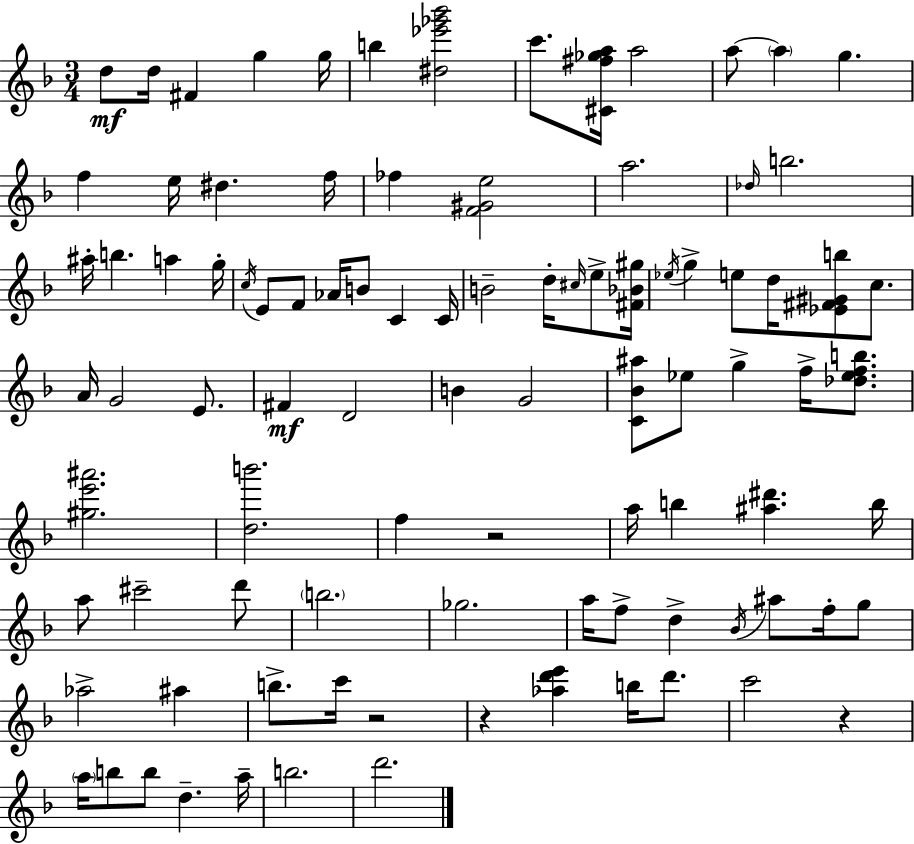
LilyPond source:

{
  \clef treble
  \numericTimeSignature
  \time 3/4
  \key d \minor
  d''8\mf d''16 fis'4 g''4 g''16 | b''4 <dis'' ees''' ges''' bes'''>2 | c'''8. <cis' fis'' ges'' a''>16 a''2 | a''8~ \parenthesize a''4 g''4. | \break f''4 e''16 dis''4. f''16 | fes''4 <f' gis' e''>2 | a''2. | \grace { des''16 } b''2. | \break ais''16-. b''4. a''4 g''16-. | \acciaccatura { c''16 } e'8 f'8 aes'16 b'8 c'4 c'16 | b'2-- d''16-. \grace { cis''16 } e''8-> <fis' bes' gis''>16 | \acciaccatura { ees''16 } g''4-> e''8 d''16 <ees' fis' gis' b''>8 c''8. | \break a'16 g'2 e'8. | fis'4\mf d'2 | b'4 g'2 | <c' bes' ais''>8 ees''8 g''4-> f''16-> <des'' ees'' f'' b''>8. | \break <gis'' e''' ais'''>2. | <d'' b'''>2. | f''4 r2 | a''16 b''4 <ais'' dis'''>4. b''16 | \break a''8 cis'''2-- d'''8 | \parenthesize b''2. | ges''2. | a''16 f''8-> d''4-> \acciaccatura { bes'16 } ais''8 f''16-. g''8 | \break aes''2-> ais''4 | b''8.-> c'''16 r2 | r4 <aes'' d''' e'''>4 b''16 d'''8. | c'''2 r4 | \break \parenthesize a''16 b''8 b''8 d''4.-- a''16-- | b''2. | d'''2. | \bar "|."
}